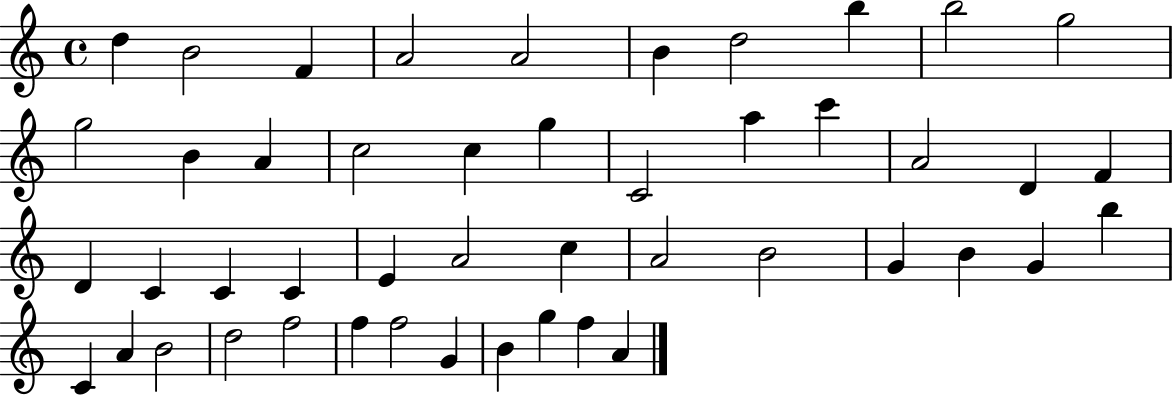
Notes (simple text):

D5/q B4/h F4/q A4/h A4/h B4/q D5/h B5/q B5/h G5/h G5/h B4/q A4/q C5/h C5/q G5/q C4/h A5/q C6/q A4/h D4/q F4/q D4/q C4/q C4/q C4/q E4/q A4/h C5/q A4/h B4/h G4/q B4/q G4/q B5/q C4/q A4/q B4/h D5/h F5/h F5/q F5/h G4/q B4/q G5/q F5/q A4/q